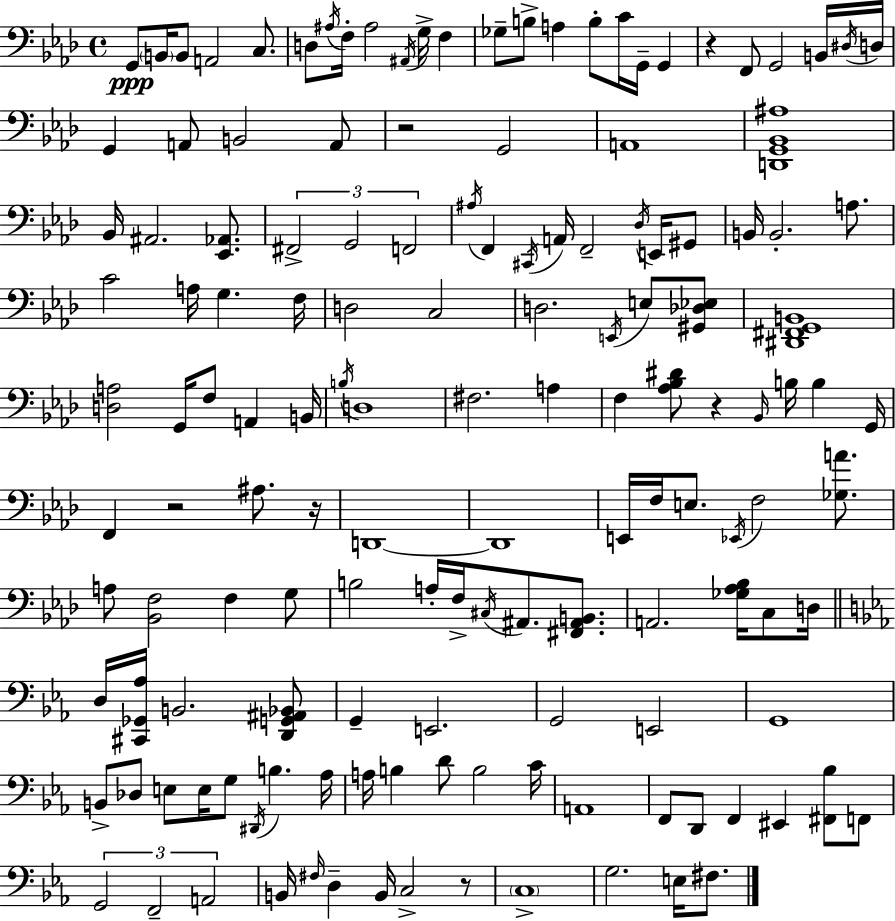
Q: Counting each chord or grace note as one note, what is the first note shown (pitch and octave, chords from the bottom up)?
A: G2